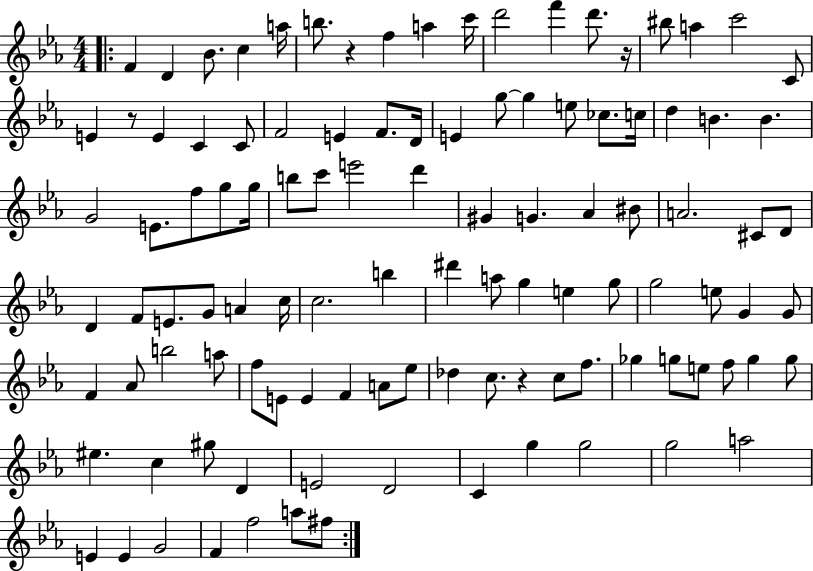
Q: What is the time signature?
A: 4/4